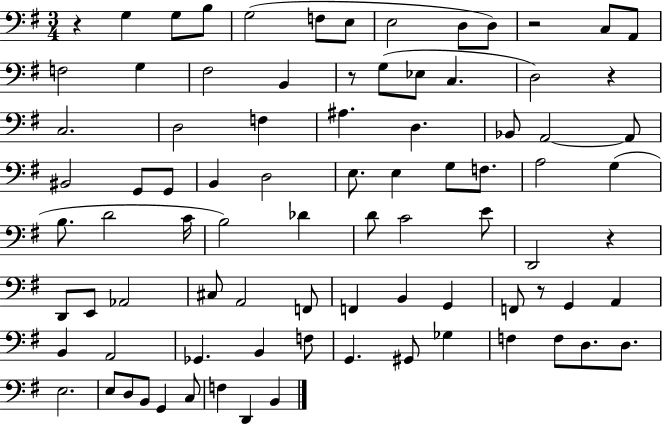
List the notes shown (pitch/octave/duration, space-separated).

R/q G3/q G3/e B3/e G3/h F3/e E3/e E3/h D3/e D3/e R/h C3/e A2/e F3/h G3/q F#3/h B2/q R/e G3/e Eb3/e C3/q. D3/h R/q C3/h. D3/h F3/q A#3/q. D3/q. Bb2/e A2/h A2/e B#2/h G2/e G2/e B2/q D3/h E3/e. E3/q G3/e F3/e. A3/h G3/q B3/e. D4/h C4/s B3/h Db4/q D4/e C4/h E4/e D2/h R/q D2/e E2/e Ab2/h C#3/e A2/h F2/e F2/q B2/q G2/q F2/e R/e G2/q A2/q B2/q A2/h Gb2/q. B2/q F3/e G2/q. G#2/e Gb3/q F3/q F3/e D3/e. D3/e. E3/h. E3/e D3/e B2/e G2/q C3/e F3/q D2/q B2/q